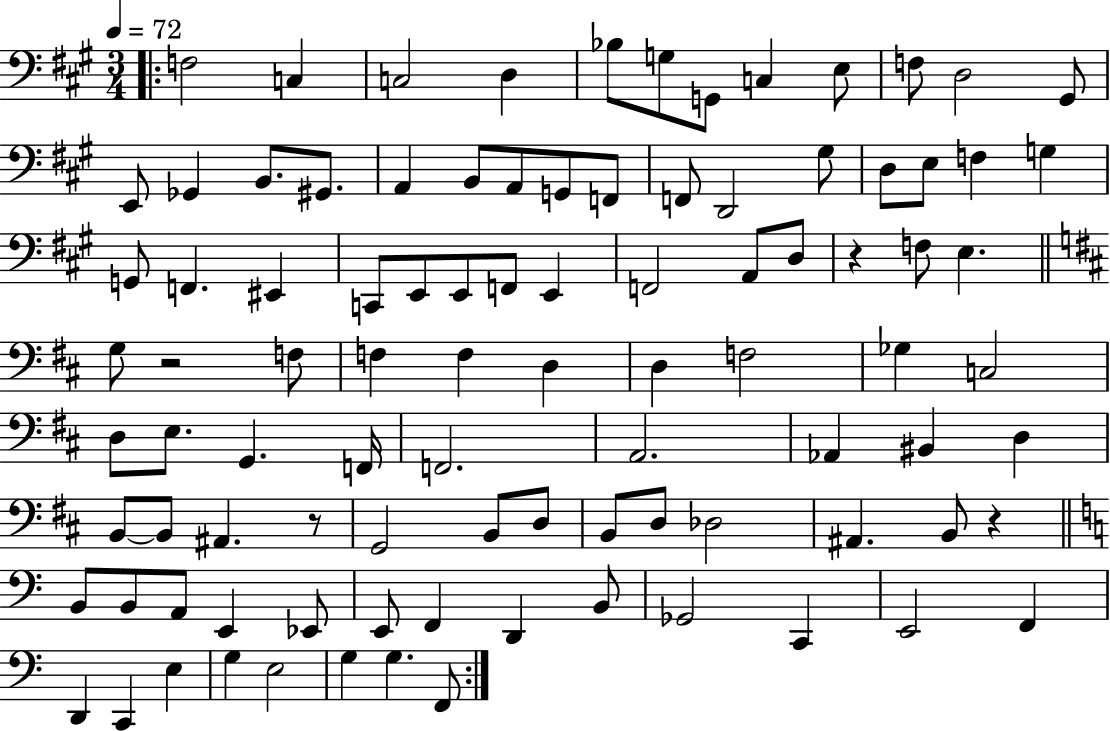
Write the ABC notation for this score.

X:1
T:
M:3/4
L:1/8
Q:1/4=72
K:A clef=bass
|: =F,4 =C,2 | =C,4 D,2 | _B, =G, =G,, =C,2 E, | =F, D,4 G,, |
E,, _G,,2 B,,3/2 ^G,,3/2 | A,,2 B,, A,, =G,, =F,, | =F,, D,,4 G, | D, E, =F,2 =G,2 |
=G,, =F,,3 ^E,,2 | =C,, E,, E,, =F,, E,,2 | =F,,4 A,, D, | z2 =F, E,3 ||
K:Bm clef=bass
G, z4 =F, | =F,2 =F,2 D,2 | D,2 =F,4 | _G,2 =C,4 |
D, E,3/2 G,,3 =F,,/2 | =F,,6 | A,,6 | _A,,2 ^B,,2 D,2 |
B,,- B,, ^A,,3 z | G,,4 B,, D, | B,, D, _D,4 | ^A,,3 B,, z2 ||
K:Am clef=bass
B,, B,, A,, E,,2 _E,, | E,, F,,2 D,,2 B,, | _G,,4 C,,2 | E,,4 F,,2 |
D,,2 C,,2 E,2 | G,2 E,4 | G,2 G,3 F,, :|